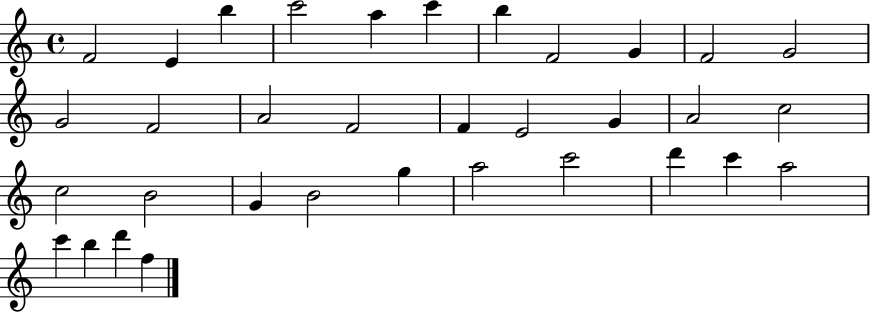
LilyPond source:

{
  \clef treble
  \time 4/4
  \defaultTimeSignature
  \key c \major
  f'2 e'4 b''4 | c'''2 a''4 c'''4 | b''4 f'2 g'4 | f'2 g'2 | \break g'2 f'2 | a'2 f'2 | f'4 e'2 g'4 | a'2 c''2 | \break c''2 b'2 | g'4 b'2 g''4 | a''2 c'''2 | d'''4 c'''4 a''2 | \break c'''4 b''4 d'''4 f''4 | \bar "|."
}